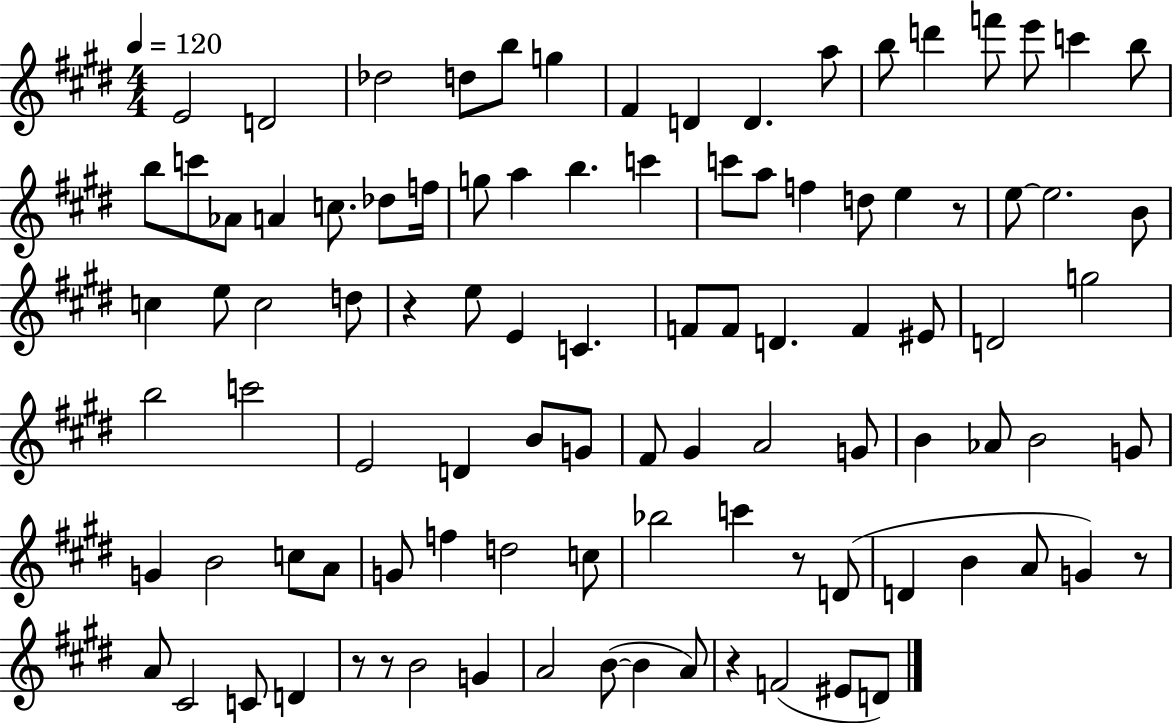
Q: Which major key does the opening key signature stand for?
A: E major